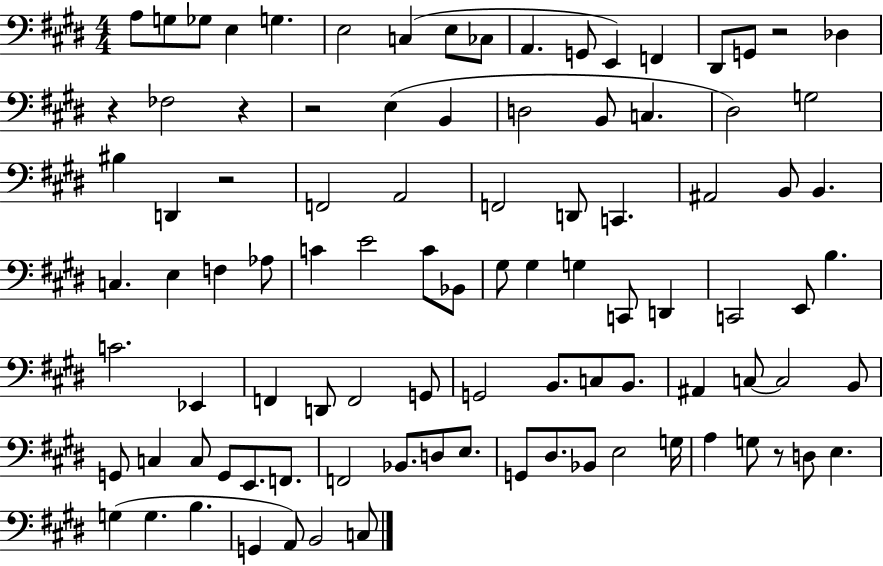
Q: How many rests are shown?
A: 6